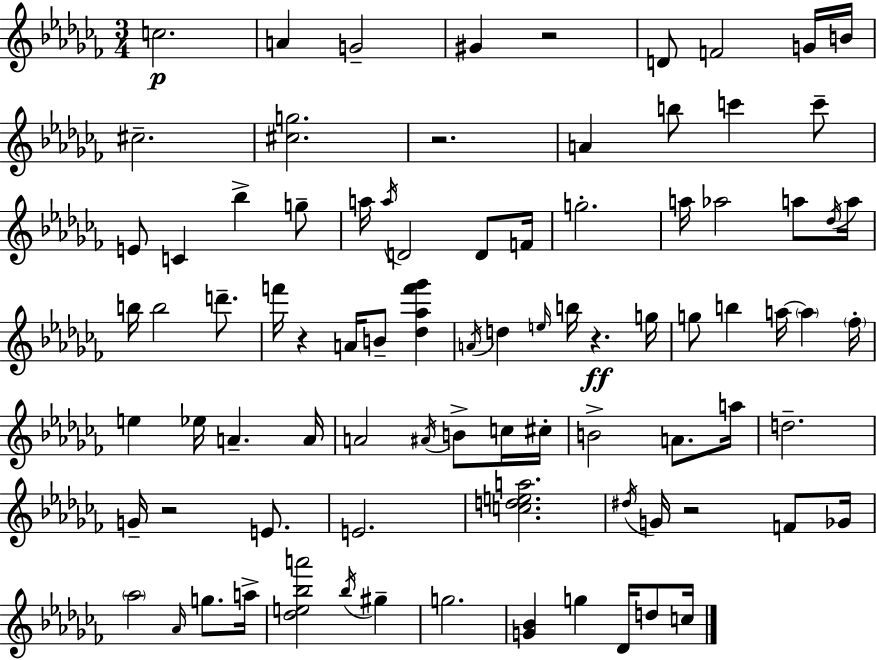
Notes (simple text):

C5/h. A4/q G4/h G#4/q R/h D4/e F4/h G4/s B4/s C#5/h. [C#5,G5]/h. R/h. A4/q B5/e C6/q C6/e E4/e C4/q Bb5/q G5/e A5/s {A5/s} D4/h D4/e F4/s G5/h. A5/s Ab5/h A5/e {Db5/s} A5/s B5/s B5/h D6/e. F6/s R/q A4/s B4/e [Db5,Ab5,F6,Gb6]/q {A4/s} D5/q {E5/s} B5/s R/q. G5/s G5/e B5/q A5/s A5/q Fb5/s E5/q Eb5/s A4/q. A4/s A4/h {A#4/s} B4/e C5/s C#5/s B4/h A4/e. A5/s D5/h. G4/s R/h E4/e. E4/h. [C5,D5,E5,A5]/h. {D#5/s} G4/s R/h F4/e Gb4/s Ab5/h {Ab4/s} G5/e. A5/s [Db5,E5,Bb5,A6]/h {Bb5/s} G#5/q G5/h. [G4,Bb4]/q G5/q Db4/s D5/e C5/s